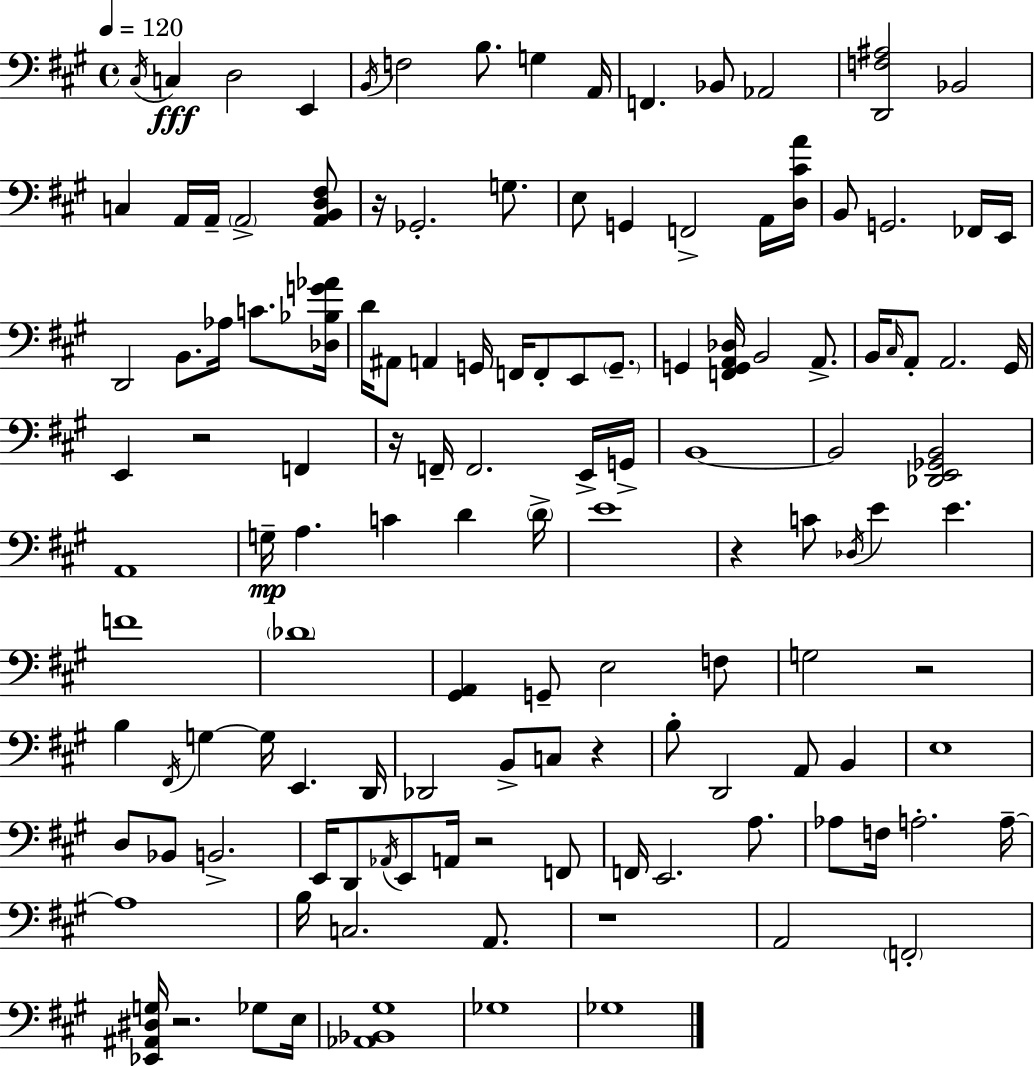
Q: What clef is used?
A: bass